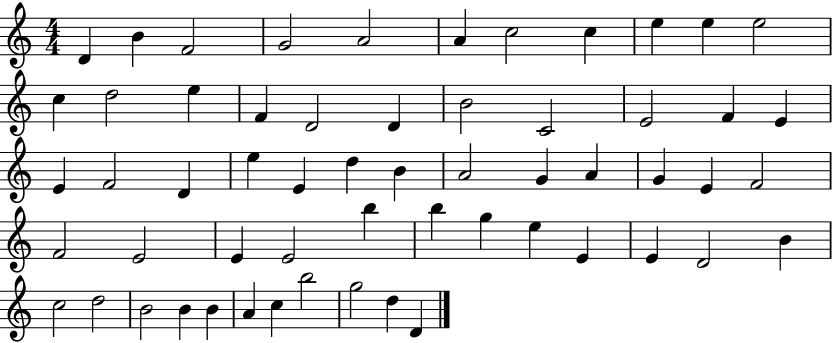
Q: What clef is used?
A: treble